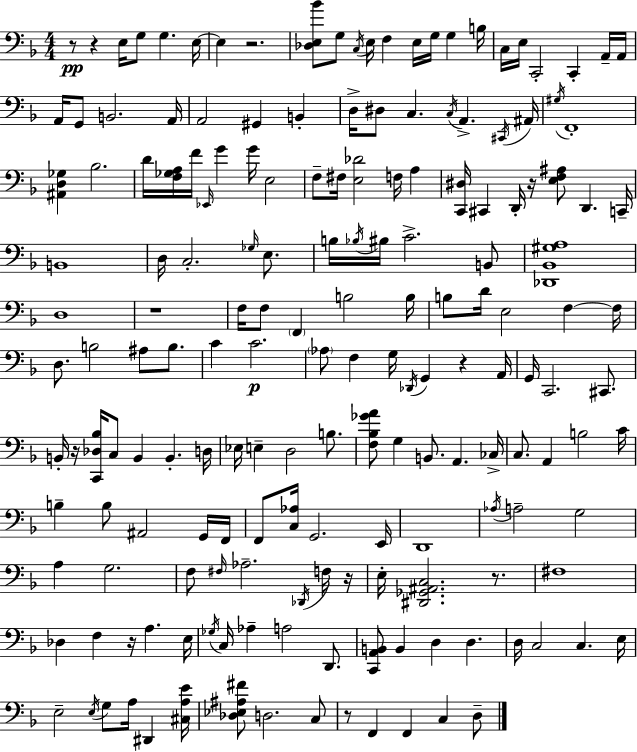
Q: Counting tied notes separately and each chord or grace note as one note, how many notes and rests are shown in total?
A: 176